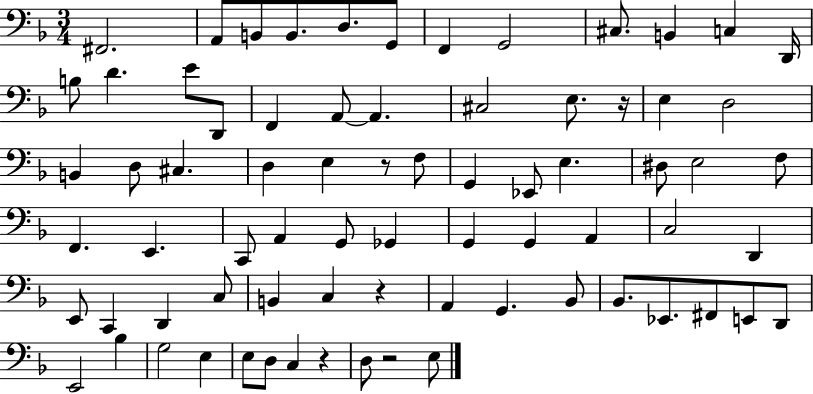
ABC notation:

X:1
T:
M:3/4
L:1/8
K:F clef=bass
^F,,6 | A,, =B,, =B,,3/2 D,3/2 G,, | F,,2 G,,4 | ^C,3/2 =B,,2 =C,2 D,,/2 |
=B, D3 E D,, | F,,2 A,,- A,,3 | ^C,4 E,3/2 z/2 | E,2 D,4 |
=B,,2 D, ^C,3 | D,2 E,2 z F, | G,,2 _E,, =E,3 | ^D, E,4 F, |
F,,3 E,,3 | C,, A,,2 G,, _G,,2 | G,,2 G,,2 A,,2 | C,4 D,,2 |
E,, C,,2 D,,2 C, | =B,,2 C,2 z2 | A,,2 G,,3 B,, | B,,3/2 _E,,3/2 ^F,, =E,, D,, |
E,,4 B,2 | G,4 E,2 | E, D, C,2 z2 | D, z4 E, |]